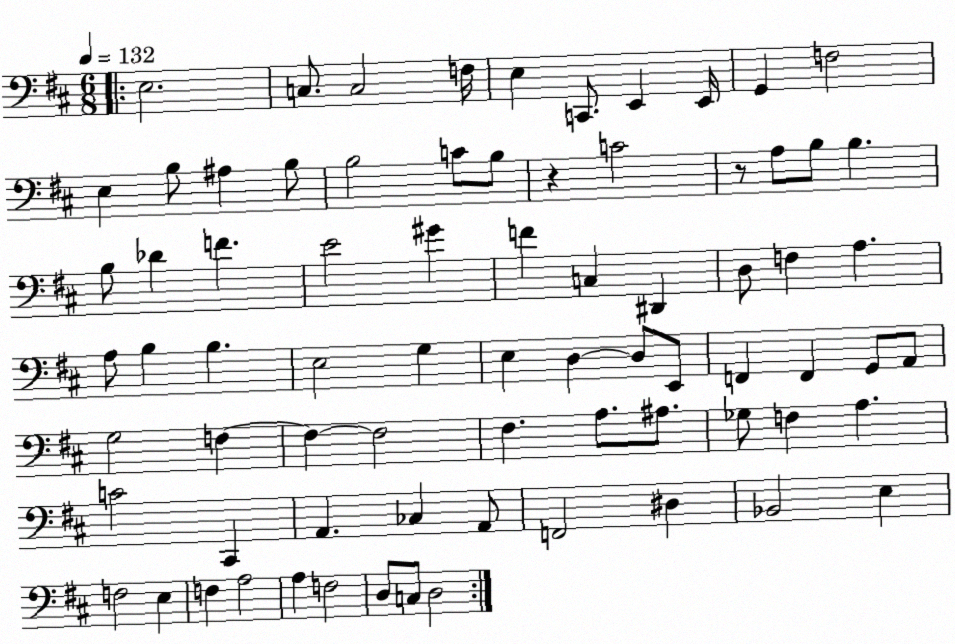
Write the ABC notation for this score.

X:1
T:
M:6/8
L:1/8
Q:1/4=132
K:D clef=bass
|: E,6 | =C,3/2 =C,4 =F,/2 | E,2 =C,,3/2 E,,2 E,,/2 | G,,2 =F,4 |
E,2 B, ^A,2 B, | B,4 =C B, | z2 =C4 | z A, B, B,3 |
B, _D2 =F3 | E4 ^G2 | =F2 =C,2 ^D,,2 | D, =F,2 A,3 |
A, B,2 B,3 | E,4 G,2 | E,2 D,2- D, E,, | =F,,2 =F,,2 G,, A,, |
G,4 =F,2- | =F,2- =F,4 | F,3 A,3/2 ^A,3/2 | _G, =F,2 A,3 |
=C4 ^C,,2 | A,,3 _C,2 A,, | =F,,4 ^D,2 | _B,,4 E,2 |
=F,4 E,2 | =F,2 A,4 | A,2 =F,4 | D, =C, D,4 :|